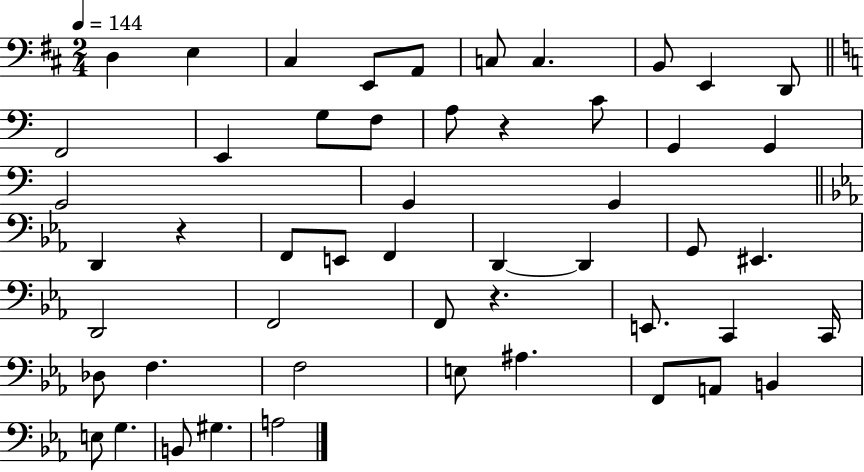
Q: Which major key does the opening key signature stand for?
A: D major